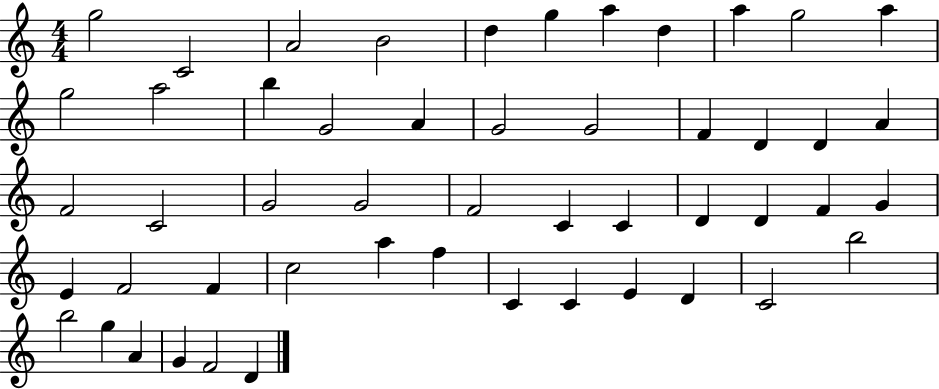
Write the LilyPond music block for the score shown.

{
  \clef treble
  \numericTimeSignature
  \time 4/4
  \key c \major
  g''2 c'2 | a'2 b'2 | d''4 g''4 a''4 d''4 | a''4 g''2 a''4 | \break g''2 a''2 | b''4 g'2 a'4 | g'2 g'2 | f'4 d'4 d'4 a'4 | \break f'2 c'2 | g'2 g'2 | f'2 c'4 c'4 | d'4 d'4 f'4 g'4 | \break e'4 f'2 f'4 | c''2 a''4 f''4 | c'4 c'4 e'4 d'4 | c'2 b''2 | \break b''2 g''4 a'4 | g'4 f'2 d'4 | \bar "|."
}